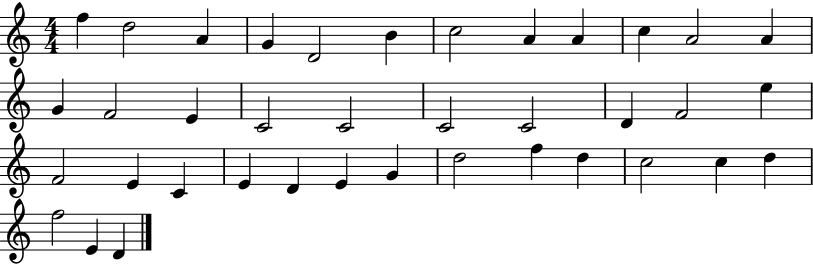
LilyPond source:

{
  \clef treble
  \numericTimeSignature
  \time 4/4
  \key c \major
  f''4 d''2 a'4 | g'4 d'2 b'4 | c''2 a'4 a'4 | c''4 a'2 a'4 | \break g'4 f'2 e'4 | c'2 c'2 | c'2 c'2 | d'4 f'2 e''4 | \break f'2 e'4 c'4 | e'4 d'4 e'4 g'4 | d''2 f''4 d''4 | c''2 c''4 d''4 | \break f''2 e'4 d'4 | \bar "|."
}